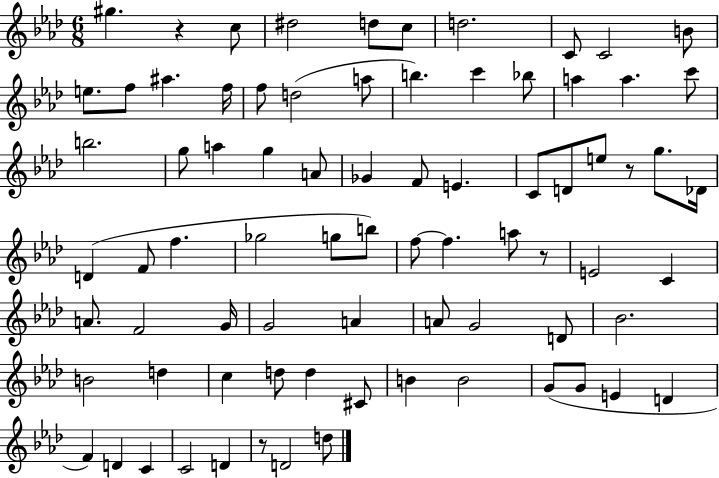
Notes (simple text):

G#5/q. R/q C5/e D#5/h D5/e C5/e D5/h. C4/e C4/h B4/e E5/e. F5/e A#5/q. F5/s F5/e D5/h A5/e B5/q. C6/q Bb5/e A5/q A5/q. C6/e B5/h. G5/e A5/q G5/q A4/e Gb4/q F4/e E4/q. C4/e D4/e E5/e R/e G5/e. Db4/s D4/q F4/e F5/q. Gb5/h G5/e B5/e F5/e F5/q. A5/e R/e E4/h C4/q A4/e. F4/h G4/s G4/h A4/q A4/e G4/h D4/e Bb4/h. B4/h D5/q C5/q D5/e D5/q C#4/e B4/q B4/h G4/e G4/e E4/q D4/q F4/q D4/q C4/q C4/h D4/q R/e D4/h D5/e